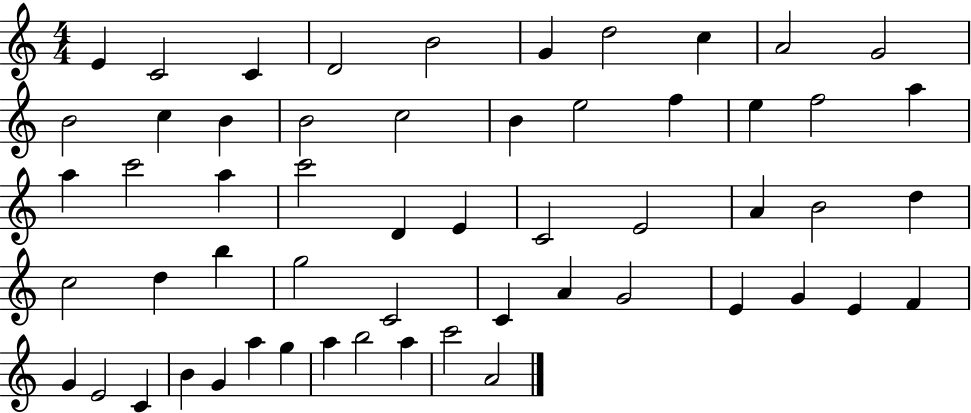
{
  \clef treble
  \numericTimeSignature
  \time 4/4
  \key c \major
  e'4 c'2 c'4 | d'2 b'2 | g'4 d''2 c''4 | a'2 g'2 | \break b'2 c''4 b'4 | b'2 c''2 | b'4 e''2 f''4 | e''4 f''2 a''4 | \break a''4 c'''2 a''4 | c'''2 d'4 e'4 | c'2 e'2 | a'4 b'2 d''4 | \break c''2 d''4 b''4 | g''2 c'2 | c'4 a'4 g'2 | e'4 g'4 e'4 f'4 | \break g'4 e'2 c'4 | b'4 g'4 a''4 g''4 | a''4 b''2 a''4 | c'''2 a'2 | \break \bar "|."
}